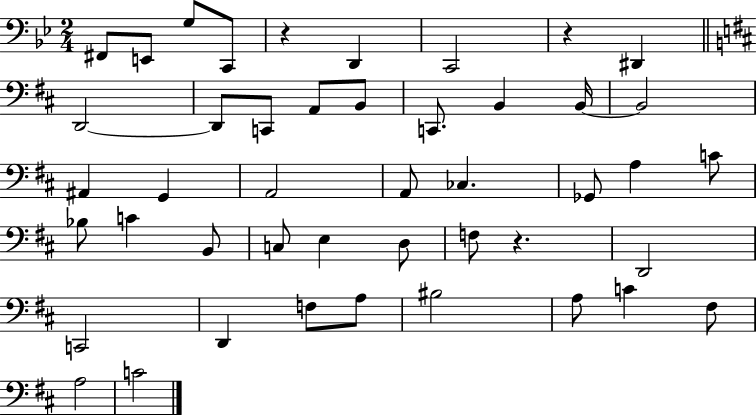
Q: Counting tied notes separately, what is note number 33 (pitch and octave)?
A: C2